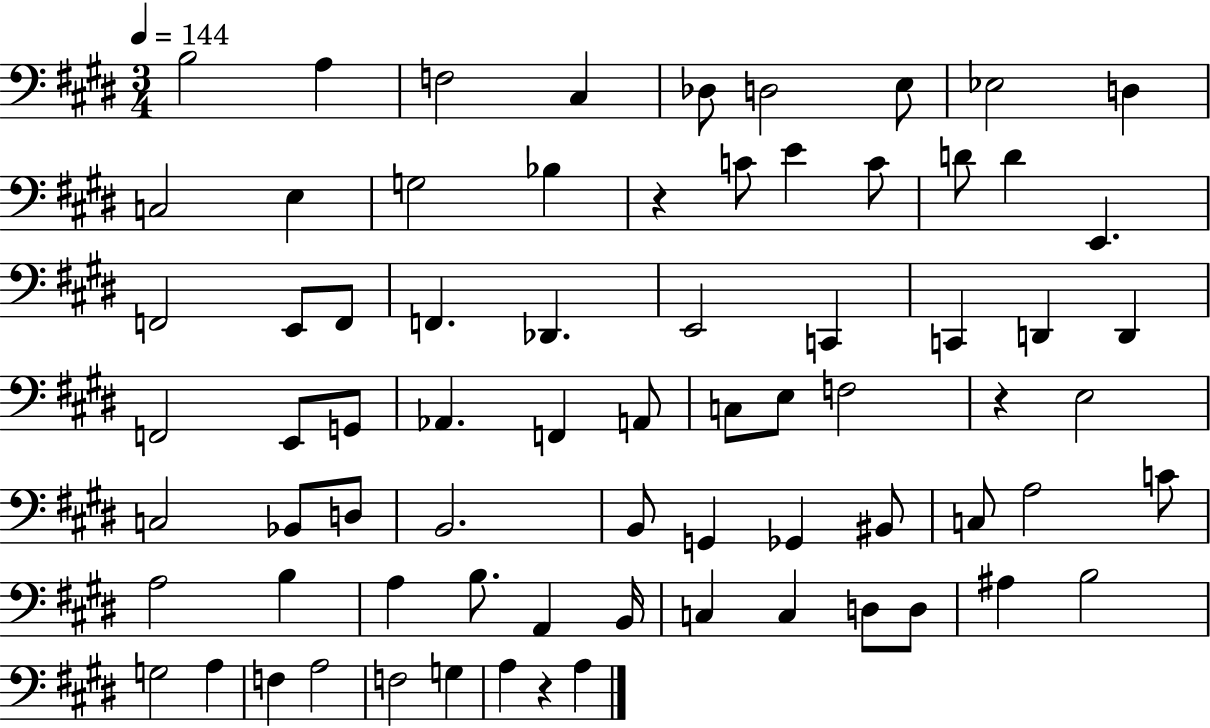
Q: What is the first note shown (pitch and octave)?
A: B3